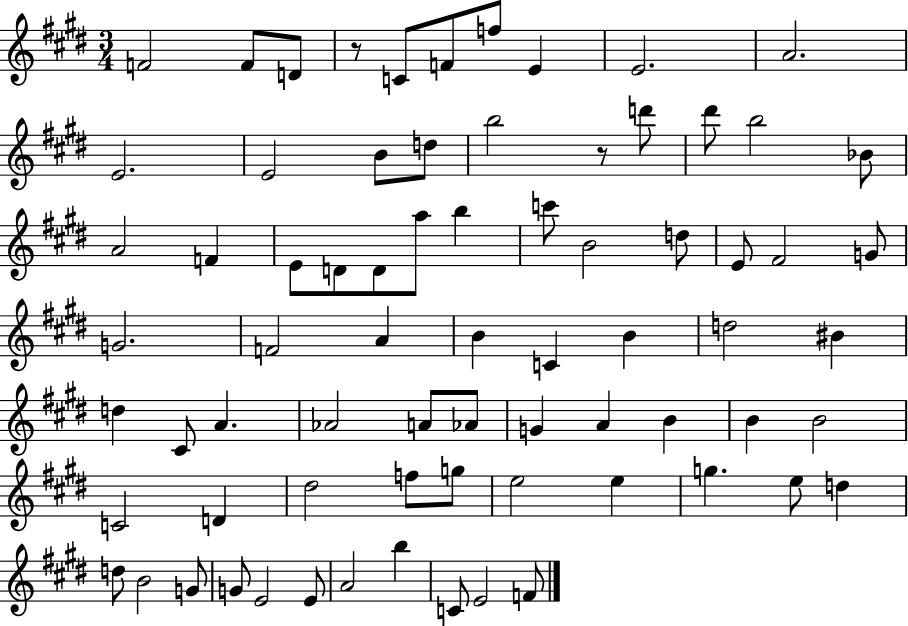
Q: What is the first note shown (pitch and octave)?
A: F4